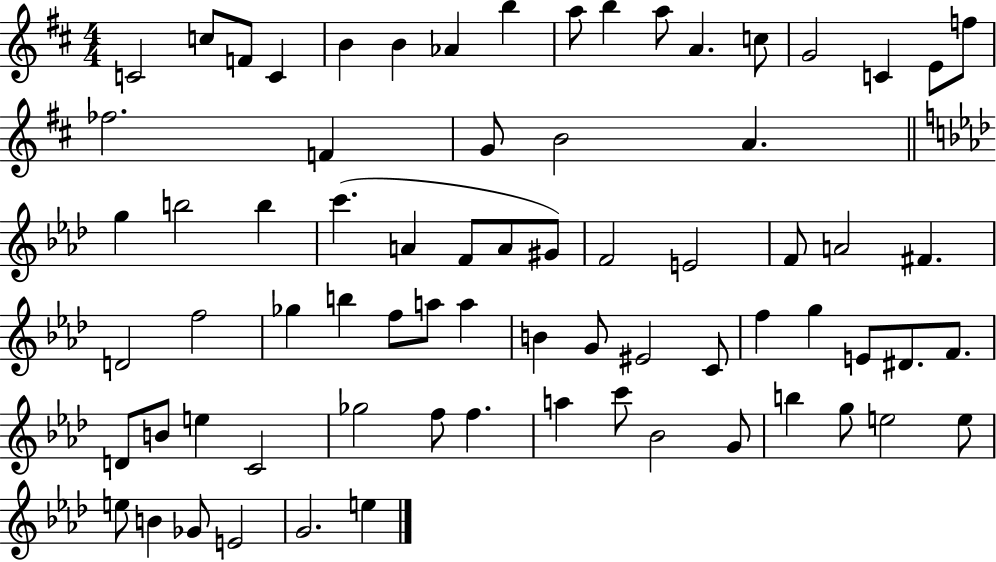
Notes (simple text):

C4/h C5/e F4/e C4/q B4/q B4/q Ab4/q B5/q A5/e B5/q A5/e A4/q. C5/e G4/h C4/q E4/e F5/e Fb5/h. F4/q G4/e B4/h A4/q. G5/q B5/h B5/q C6/q. A4/q F4/e A4/e G#4/e F4/h E4/h F4/e A4/h F#4/q. D4/h F5/h Gb5/q B5/q F5/e A5/e A5/q B4/q G4/e E#4/h C4/e F5/q G5/q E4/e D#4/e. F4/e. D4/e B4/e E5/q C4/h Gb5/h F5/e F5/q. A5/q C6/e Bb4/h G4/e B5/q G5/e E5/h E5/e E5/e B4/q Gb4/e E4/h G4/h. E5/q